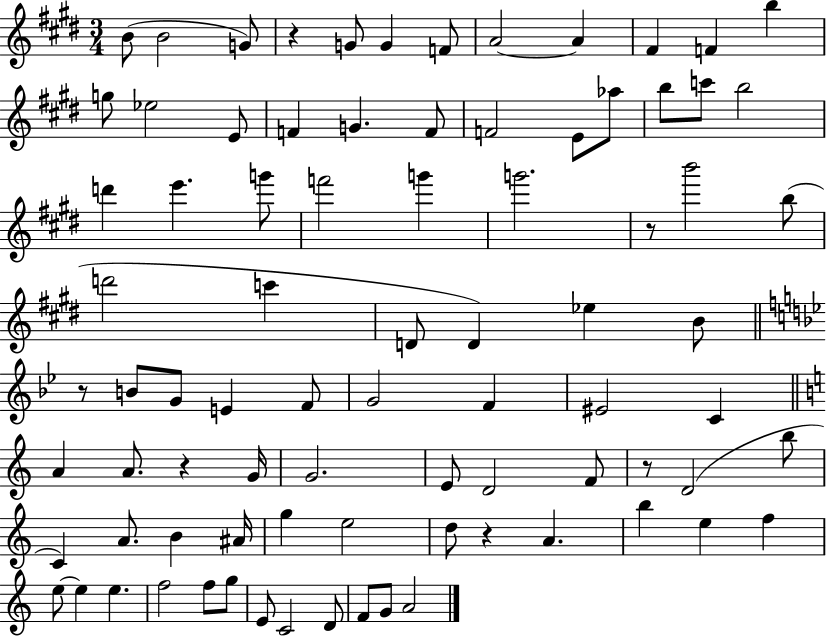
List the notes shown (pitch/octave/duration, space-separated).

B4/e B4/h G4/e R/q G4/e G4/q F4/e A4/h A4/q F#4/q F4/q B5/q G5/e Eb5/h E4/e F4/q G4/q. F4/e F4/h E4/e Ab5/e B5/e C6/e B5/h D6/q E6/q. G6/e F6/h G6/q G6/h. R/e B6/h B5/e D6/h C6/q D4/e D4/q Eb5/q B4/e R/e B4/e G4/e E4/q F4/e G4/h F4/q E#4/h C4/q A4/q A4/e. R/q G4/s G4/h. E4/e D4/h F4/e R/e D4/h B5/e C4/q A4/e. B4/q A#4/s G5/q E5/h D5/e R/q A4/q. B5/q E5/q F5/q E5/e E5/q E5/q. F5/h F5/e G5/e E4/e C4/h D4/e F4/e G4/e A4/h